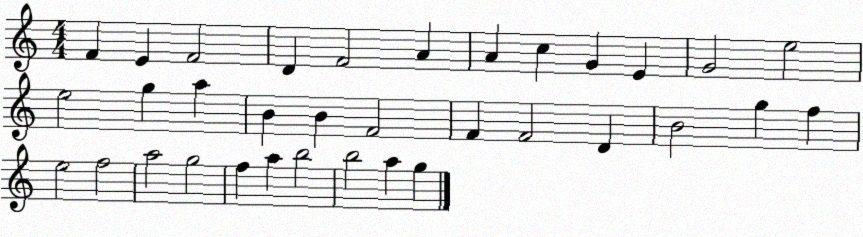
X:1
T:
M:4/4
L:1/8
K:C
F2 E2 F4 | D2 F4 A2 | A2 c2 G2 E2 | G4 e4 |
e4 g2 a2 | B2 B2 F4 | F2 F4 D2 | B4 g2 f2 |
e4 f4 | a4 g4 | f2 a2 b4 | b4 a2 g2 |]